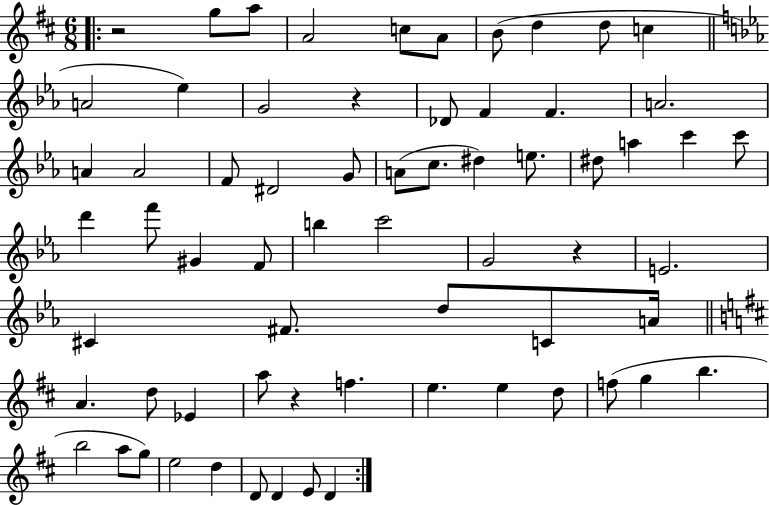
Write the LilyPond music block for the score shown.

{
  \clef treble
  \numericTimeSignature
  \time 6/8
  \key d \major
  \repeat volta 2 { \bar ".|:" r2 g''8 a''8 | a'2 c''8 a'8 | b'8( d''4 d''8 c''4 | \bar "||" \break \key ees \major a'2 ees''4) | g'2 r4 | des'8 f'4 f'4. | a'2. | \break a'4 a'2 | f'8 dis'2 g'8 | a'8( c''8. dis''4) e''8. | dis''8 a''4 c'''4 c'''8 | \break d'''4 f'''8 gis'4 f'8 | b''4 c'''2 | g'2 r4 | e'2. | \break cis'4 fis'8. d''8 c'8 a'16 | \bar "||" \break \key b \minor a'4. d''8 ees'4 | a''8 r4 f''4. | e''4. e''4 d''8 | f''8( g''4 b''4. | \break b''2 a''8 g''8) | e''2 d''4 | d'8 d'4 e'8 d'4 | }
}